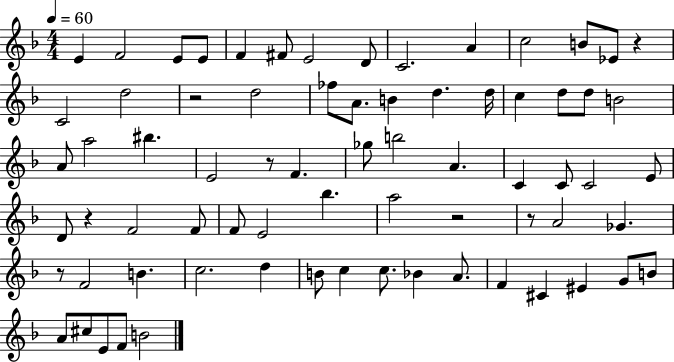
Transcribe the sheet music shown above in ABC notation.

X:1
T:
M:4/4
L:1/8
Q:1/4=60
K:F
E2 F4 E E | F2 ^F E4 D | C6 A2 | c4 =B _E z2 |
C4 d4 | z4 d4 | _f A3/2 =B2 d3 d/2 | c2 d d =B4 |
A a4 ^b3 | E4 z F3 | _g =b4 A3 | C2 C C4 E |
D z2 F4 F | F E4 b3 | a4 z4 | z A4 _G3 |
z F4 =B3 | c6 d2 | =B c2 c3/2 _B2 A3/2 | F2 ^C2 ^E2 G =B |
A ^c E F =B4 |]